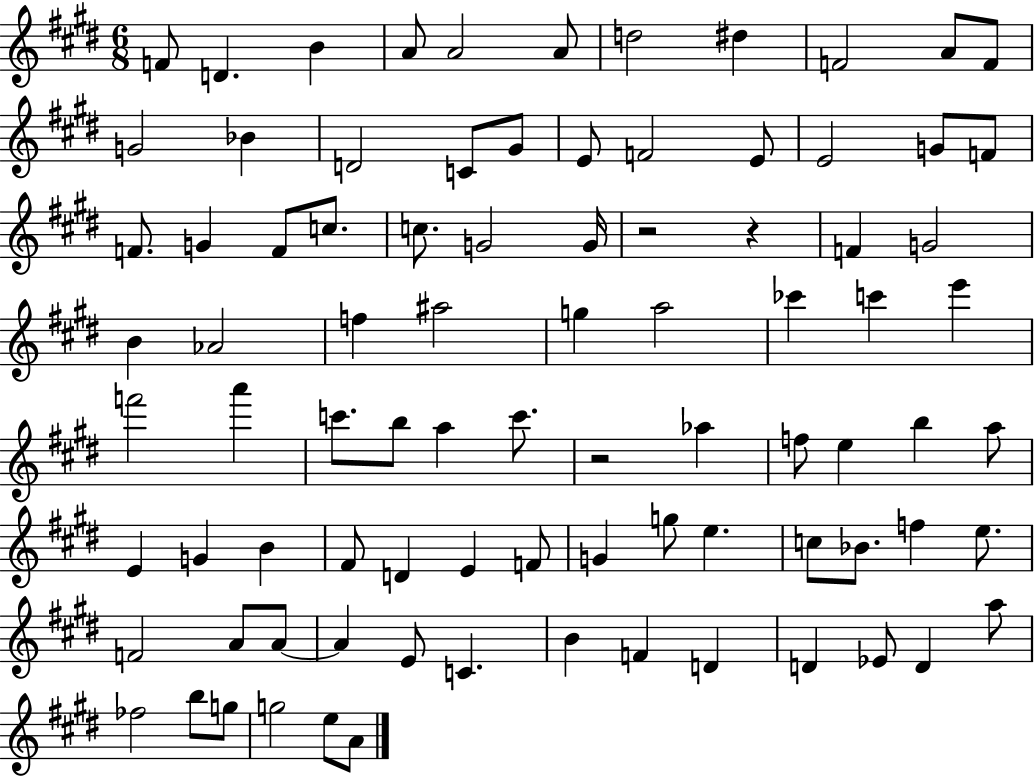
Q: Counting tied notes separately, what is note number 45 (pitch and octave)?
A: A5